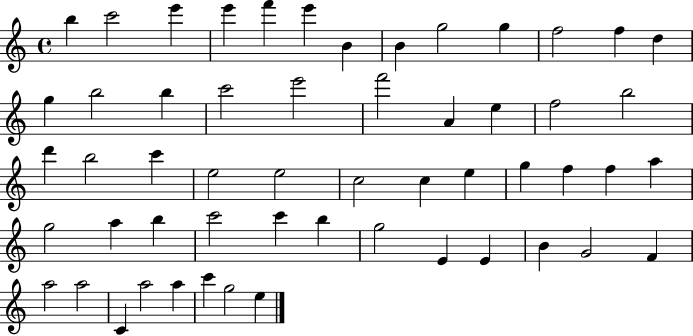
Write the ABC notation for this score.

X:1
T:
M:C
L:1/8
K:C
b2 c'4 e'2 | e'2 f'2 e'2 B2 | B2 g4 g2 | f4 f2 d2 |
g2 b4 b2 | c'4 e'4 | f'4 A2 e2 | f4 b4 |
d'2 b4 c'2 | e4 e4 | c4 c2 e2 | g2 f2 f2 a2 |
g4 a2 b2 | c'4 c'2 b2 | g4 E2 E2 | B2 G4 F2 |
a4 a4 | C2 a4 a2 | c'2 g4 e2 |]